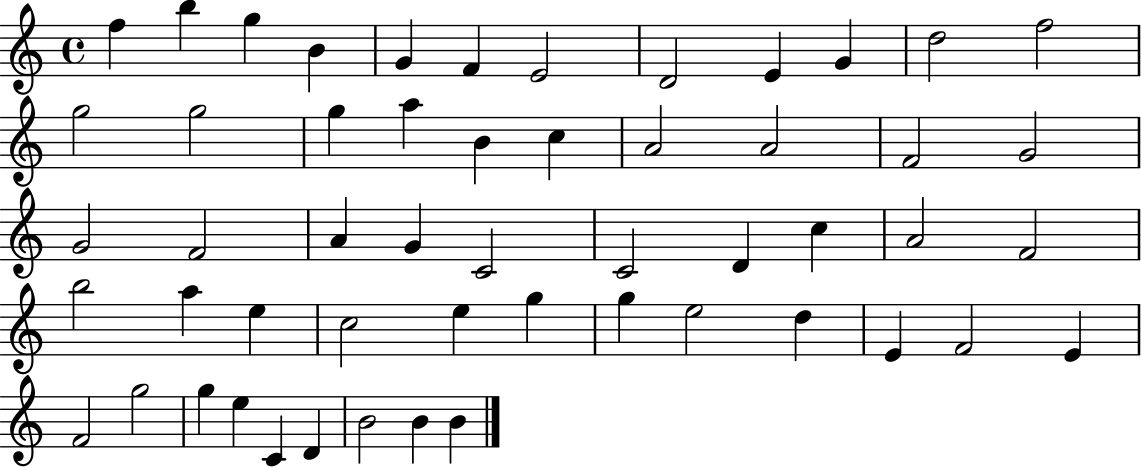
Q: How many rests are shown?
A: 0